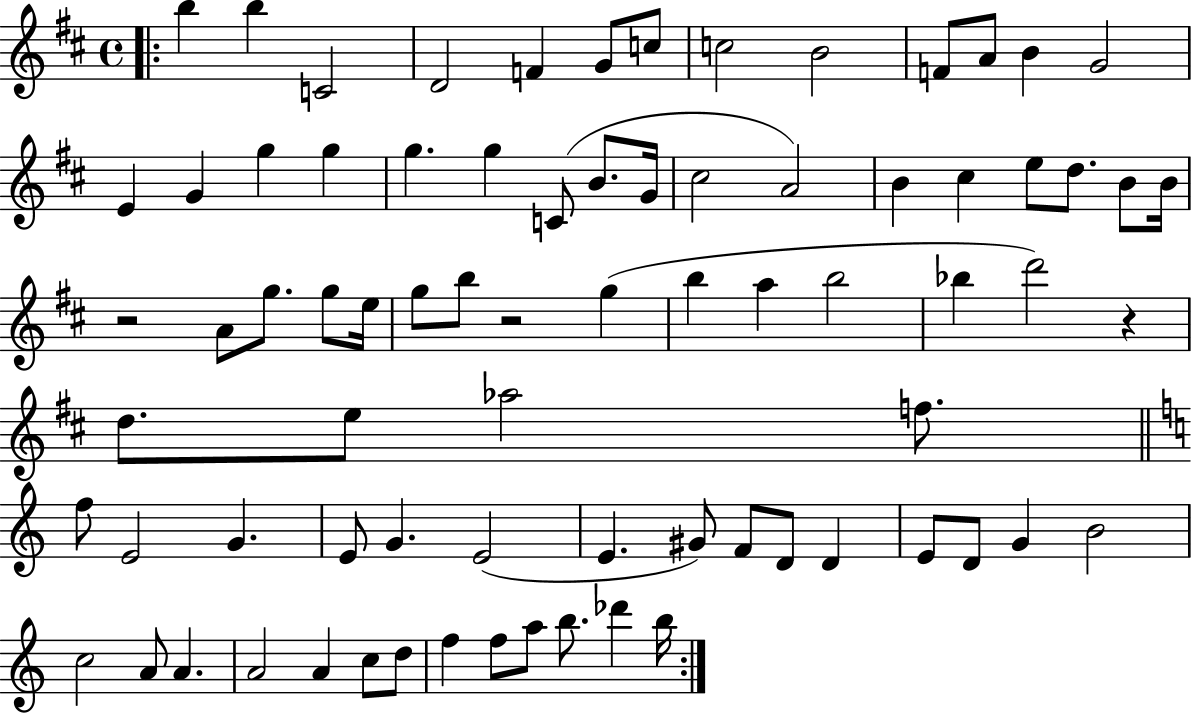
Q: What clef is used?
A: treble